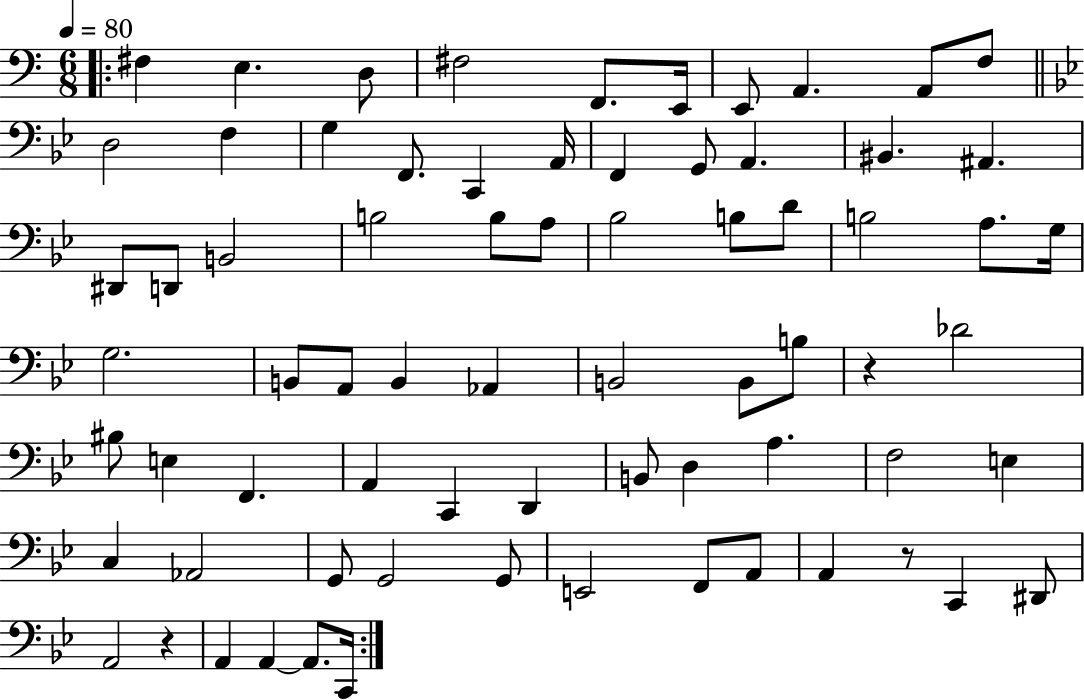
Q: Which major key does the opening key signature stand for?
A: C major